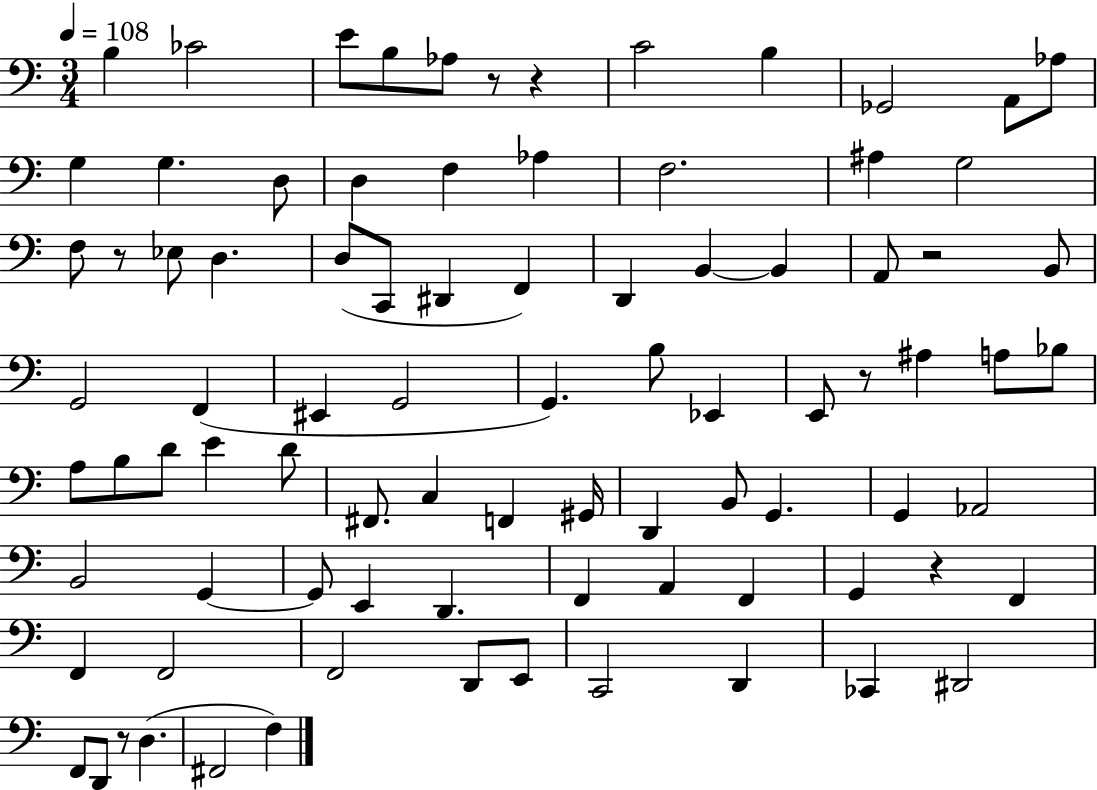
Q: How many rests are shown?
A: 7